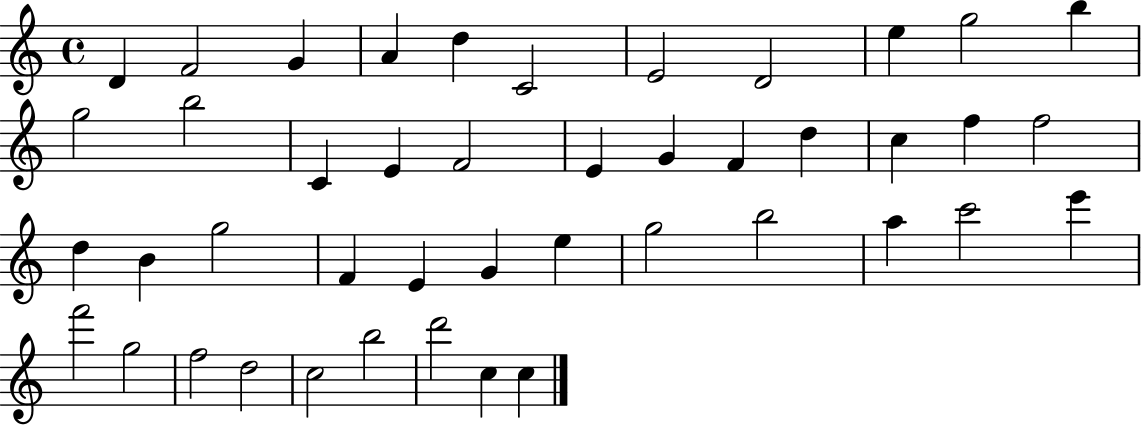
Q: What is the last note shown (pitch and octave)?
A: C5